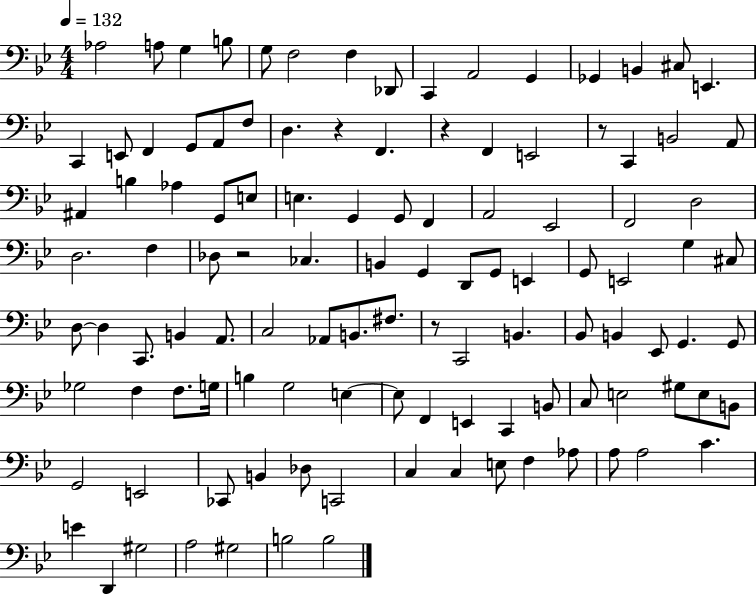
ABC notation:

X:1
T:
M:4/4
L:1/8
Q:1/4=132
K:Bb clef=bass
_A,4 =A, G,2 =B, | G, F,4 F,2 _D,, | C,,2 A,,4 G,,2 | _G,,2 =B,,2 ^C, =E,,3 |
C,,2 =E,, F,,2 G,, A,, F, | D,3 z2 F,,3 | z2 F,,2 =E,,4 | z C,,2 =B,,4 A,, |
^A,,2 =B,2 _A,2 G,, =E, | =E,3 G,,2 G,, F,,2 | A,,4 E,,4 | F,,4 D,4 |
D,6 F,2 | _D, z4 _C,3 | =B,,2 G,,2 D,, G,, =E,,2 | G,, =E,,4 G,2 ^C, |
D,- D,2 C,,3/2 =B,,2 A,,3/2 | C,4 _A,, =B,,3/2 ^F,3/2 | z C,,4 =B,,3 | B,, =B,,2 E,, G,,3 G,, |
_G,4 F,2 F,3/2 =G,/2 | =B,2 G,4 =E,2- | =E, F,,2 =E,,2 C,,2 =B,, | C, =E,4 ^G, =E, =B,, |
G,,4 =E,,4 | _C,, =B,,2 _D, =C,,4 | C,2 C,2 =E, F,2 _A, | A, A,4 C3 |
=E2 D,,2 ^G,4 | A,4 ^G,4 | =B,4 =B,4 |]